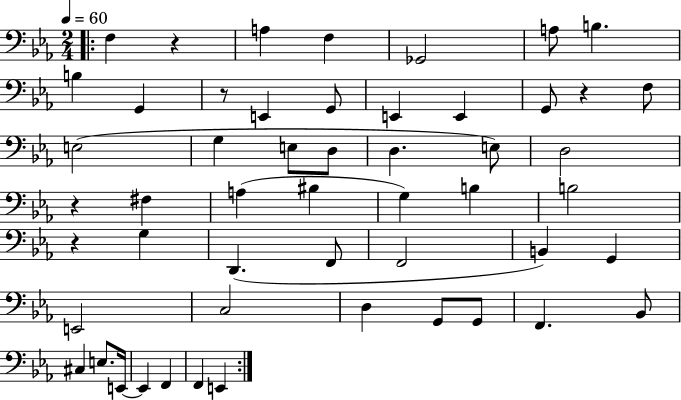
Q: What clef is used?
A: bass